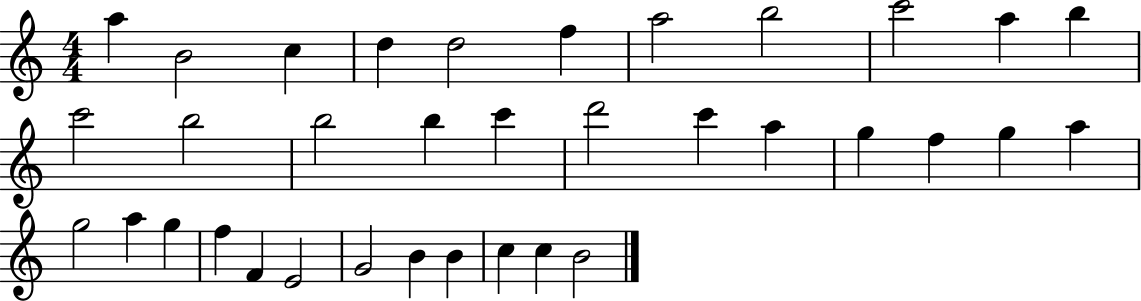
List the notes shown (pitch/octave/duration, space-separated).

A5/q B4/h C5/q D5/q D5/h F5/q A5/h B5/h C6/h A5/q B5/q C6/h B5/h B5/h B5/q C6/q D6/h C6/q A5/q G5/q F5/q G5/q A5/q G5/h A5/q G5/q F5/q F4/q E4/h G4/h B4/q B4/q C5/q C5/q B4/h